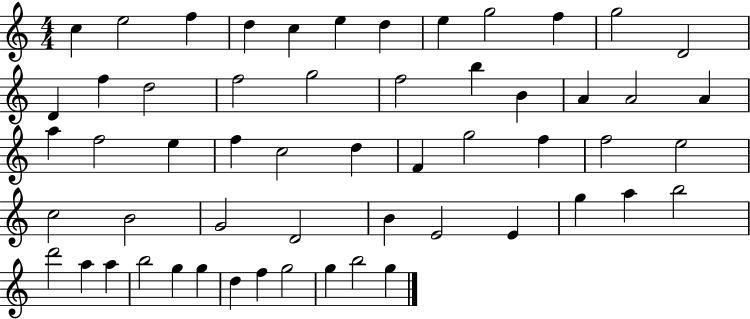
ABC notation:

X:1
T:
M:4/4
L:1/8
K:C
c2 e4 f2 | d2 c2 e2 d2 | e2 g4 f2 | g4 D4 |
D2 f2 d4 | f4 g4 | f4 b2 B2 | A2 A4 A2 |
a2 f4 e2 | f2 c4 d2 | F2 g4 f2 | f4 e4 |
c4 B4 | G4 D4 | B2 E4 E2 | g2 a2 b4 |
d'4 a2 a2 | b4 g2 g2 | d2 f2 g4 | g2 b4 g2 |]